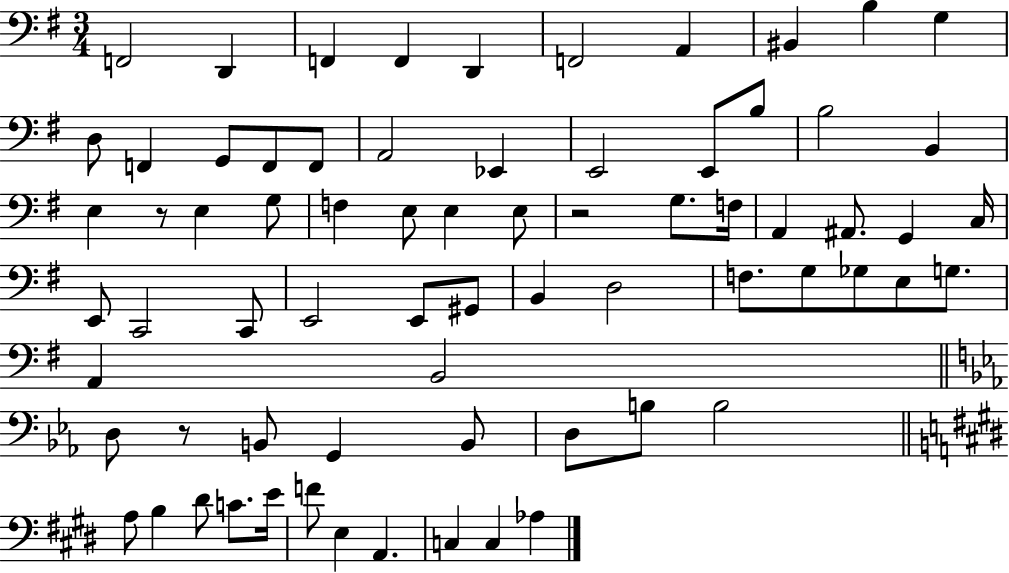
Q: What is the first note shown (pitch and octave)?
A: F2